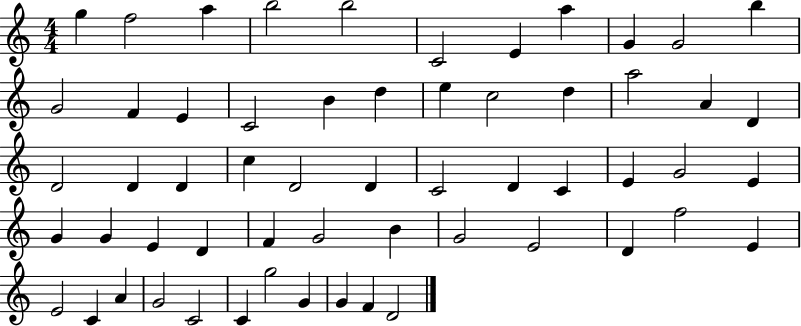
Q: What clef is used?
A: treble